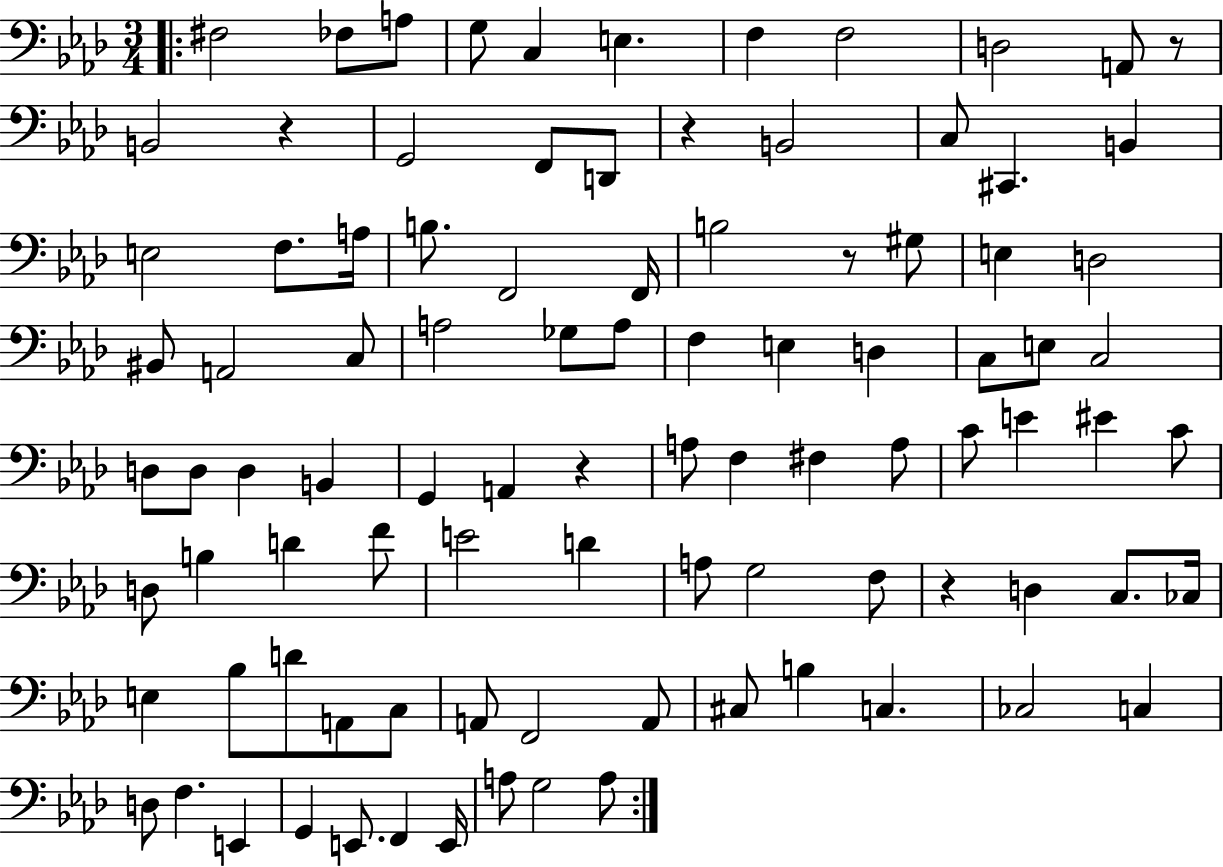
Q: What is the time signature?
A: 3/4